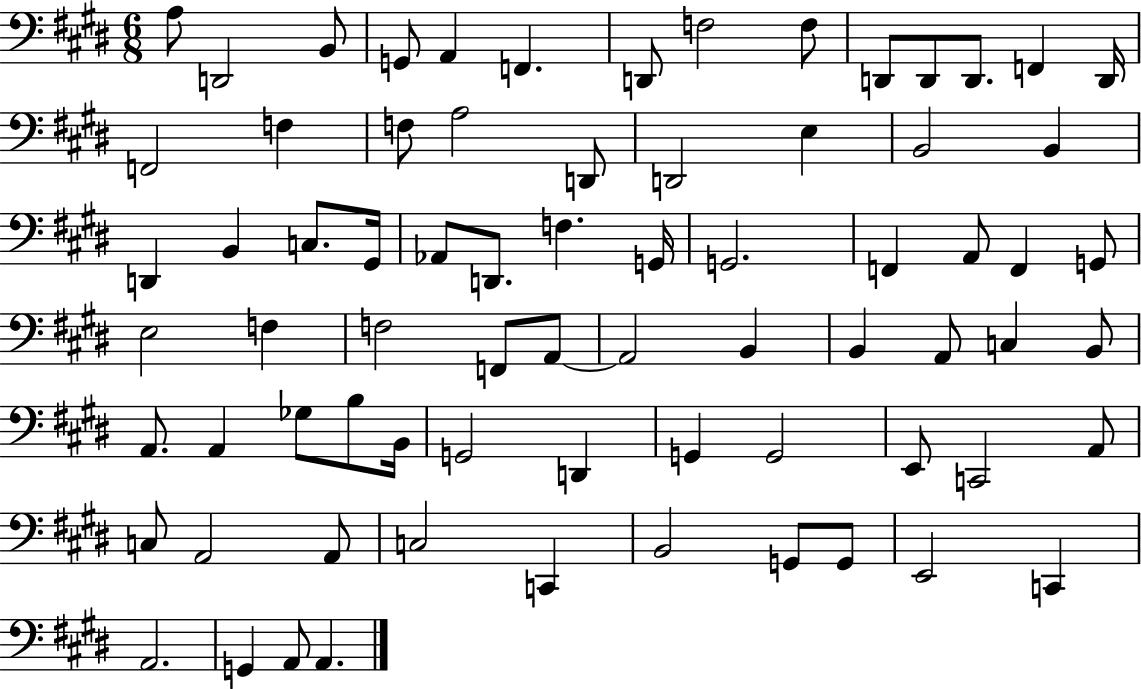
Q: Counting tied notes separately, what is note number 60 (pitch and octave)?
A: C3